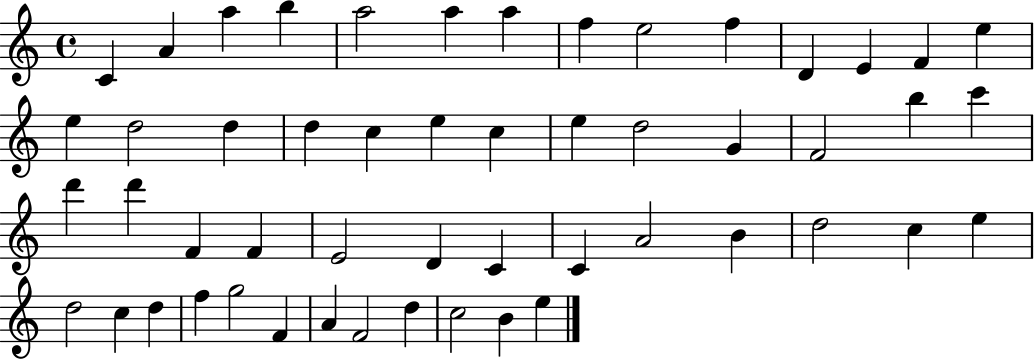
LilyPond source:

{
  \clef treble
  \time 4/4
  \defaultTimeSignature
  \key c \major
  c'4 a'4 a''4 b''4 | a''2 a''4 a''4 | f''4 e''2 f''4 | d'4 e'4 f'4 e''4 | \break e''4 d''2 d''4 | d''4 c''4 e''4 c''4 | e''4 d''2 g'4 | f'2 b''4 c'''4 | \break d'''4 d'''4 f'4 f'4 | e'2 d'4 c'4 | c'4 a'2 b'4 | d''2 c''4 e''4 | \break d''2 c''4 d''4 | f''4 g''2 f'4 | a'4 f'2 d''4 | c''2 b'4 e''4 | \break \bar "|."
}